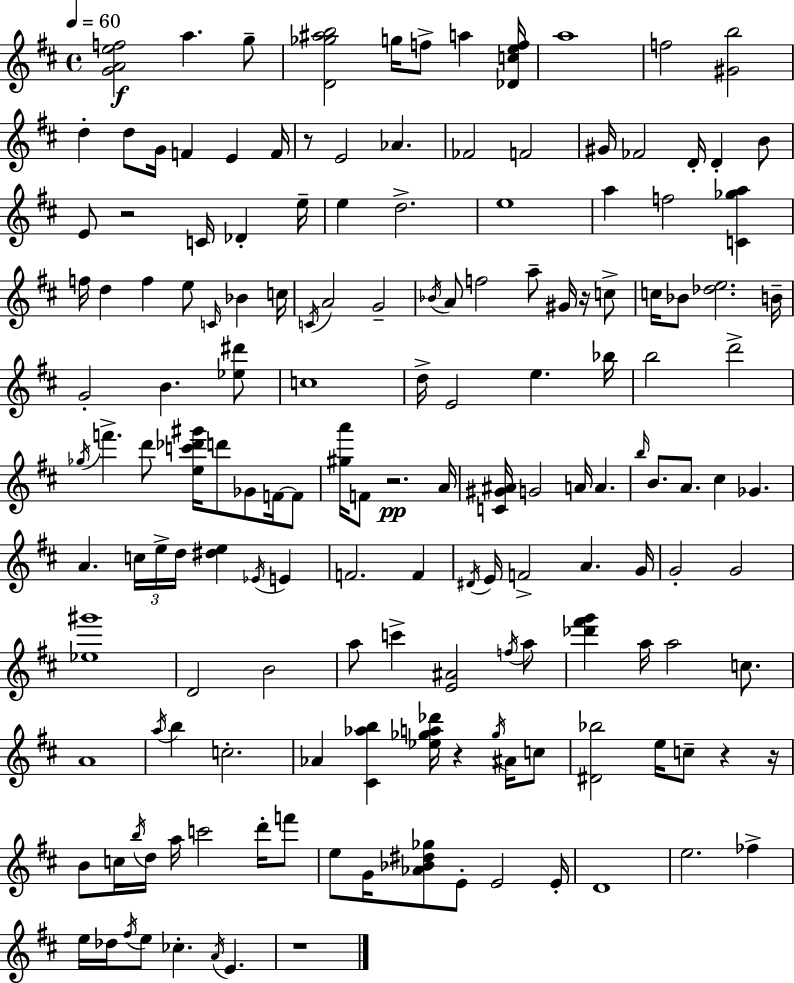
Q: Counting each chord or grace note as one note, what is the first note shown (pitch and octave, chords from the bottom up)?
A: [G4,A4,E5,F5]